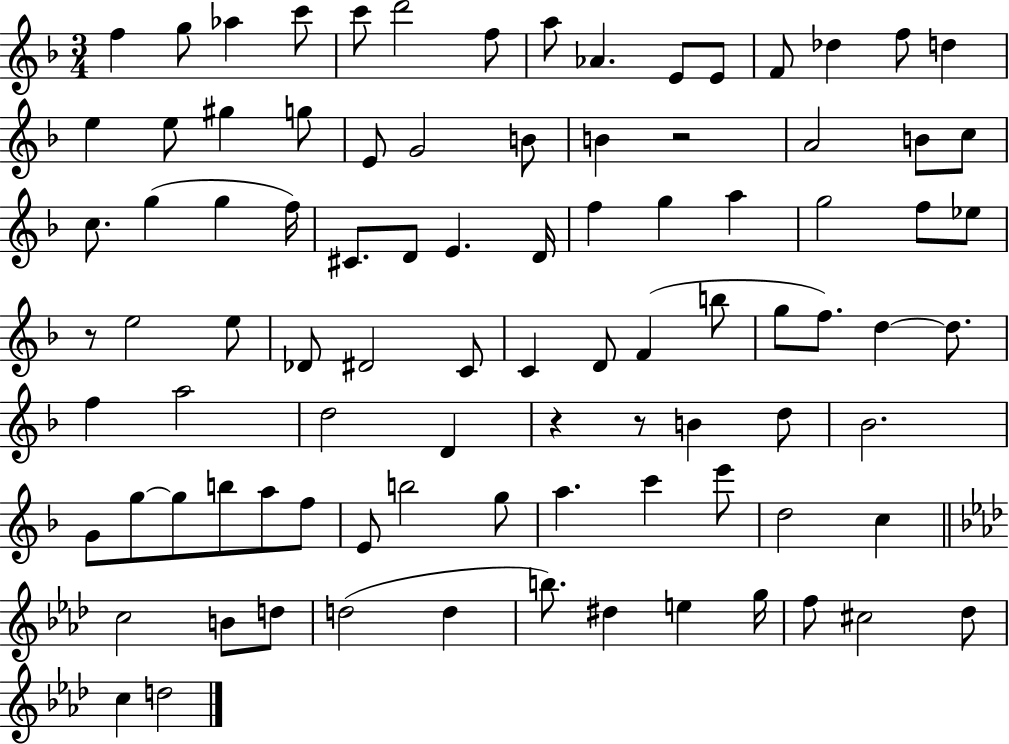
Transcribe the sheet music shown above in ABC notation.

X:1
T:
M:3/4
L:1/8
K:F
f2 g _a2 c' | c' d'4 f | a _A3 E E | F _d2 f =d2 |
e2 e ^g2 =g | E G4 =B | =B2 z4 | A4 =B c |
c3/2 (g2 g2 f/2) | ^C3/2 D E3 D/2 | f2 g2 a2 | g4 f _e |
z e4 e | _D ^D4 C | C2 D (F2 =b | g f3/2) d2- d3/2 |
f2 a4 | d4 D2 | z2 z =B2 d | B6 |
G g- g =b a f | E =b4 g | a3 c'2 e' | d4 c2 ||
K:Fm
c4 =B =d | (=d4 =d2 | =b3/2) ^d2 =e2 g/2 | f ^c4 d |
c2 =d4 |]